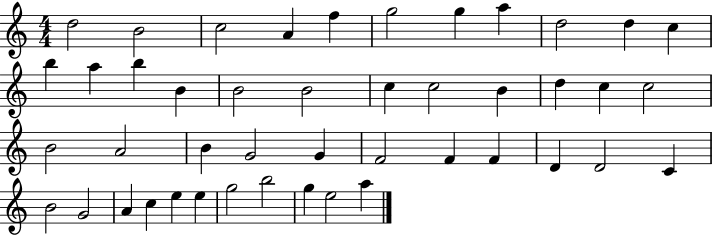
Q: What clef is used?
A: treble